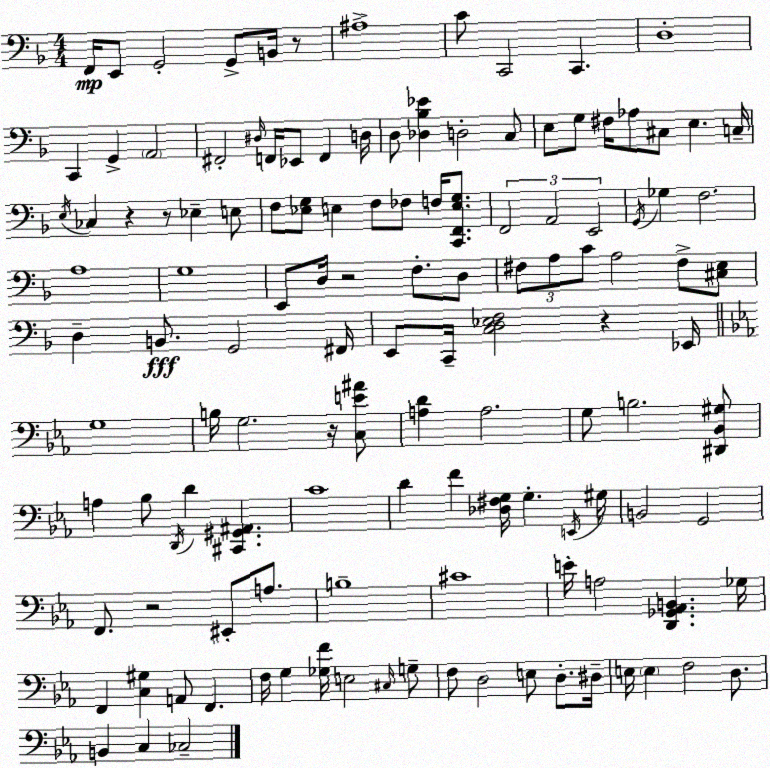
X:1
T:
M:4/4
L:1/8
K:Dm clef=bass
!mp!F,,/2 E,, .G,,4 !accent!G,, =B,,/2 z | !accent!^A,8 | C C,,4 C,,3 | .D,8 |
C,,2 !accent!G,,2 A,,4 | .^F,,4 {^D,/2} =F,,/2 _E,, =F,,2 =D,/2 | D, [_D,B,_E]2 .=D,4 C, | E, G, ^F,/2 _A, ^C, E,3 !tenuto!=C,/2 |
{/E,/2} _C,2 z2 z !tenuto!_E,2 =E, | F, [_E,G,] =E,2 F, _F, =F,/2 [C,,=F,,=E,G,]3/2 | (3F,,4 A,,4 E,,4 | {/G,,/2} _G,2 F,6 |
A,8 | G,8 | E,, D,/2 z4 .F,3/2 D, | (3^F, A, C A,4 !accent!^F, [^C,E,] |
!tenuto!D,2 !fff!=B,,3/2 G,,4 ^F,,/2 | E,, !tenuto!C,,/2 [C,D,_E,F,]4 z2 _E,,/2 ||
K:Cm clef=bass
G,8 | =B,/2 G,6 z/2 [C,=E^A] | [=A,D]2 =A,6 | G, =B,6 [^D,,_B,,^G,] |
=A,2 B, {/D,,/2} D2 [^C,,^G,,^A,,]3 | C8 | D2 F2 [_D,^F,G,]/2 .G,3 {/=E,,/2} ^G,/2 | =B,,4 G,,4 |
F,,3/2 z4 .^E,, =A,3/2 | !tenuto!=B,8 | ^C8 | .=E/2 =A,4 [D,,_G,,_A,,=B,,]3 _G,/2 |
F,,2 [C,^G,]2 =A,, F,,3 | F,/2 G,2 [_G,F]/2 =E,4 {^C,/2} !tenuto!=G, | F, D,4 =E, .D,3/2 !tenuto!^D,/2 | =E,/2 =E,2 F,4 D,3/2 |
=B,,2 C,2 !tenuto!_C,4 |]